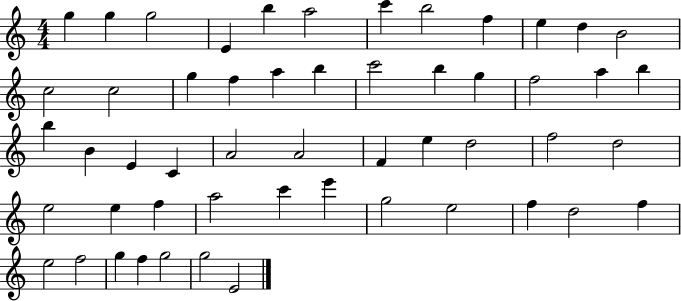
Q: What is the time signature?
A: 4/4